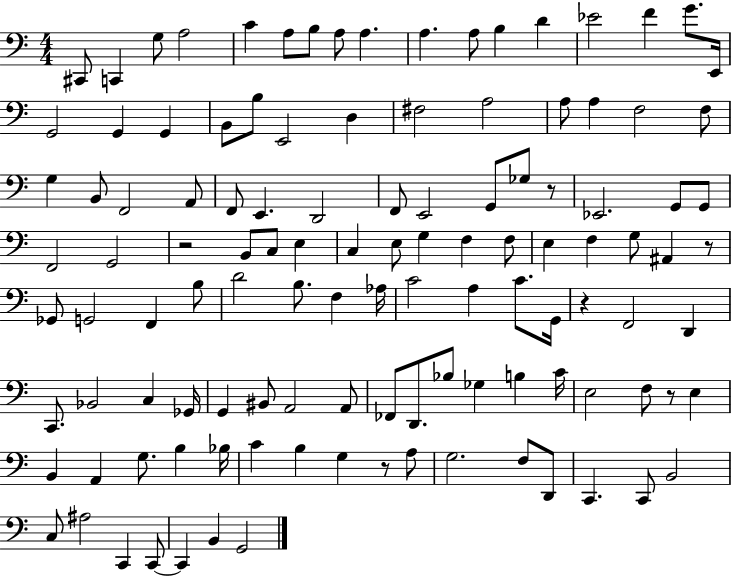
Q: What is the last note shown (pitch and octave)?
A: G2